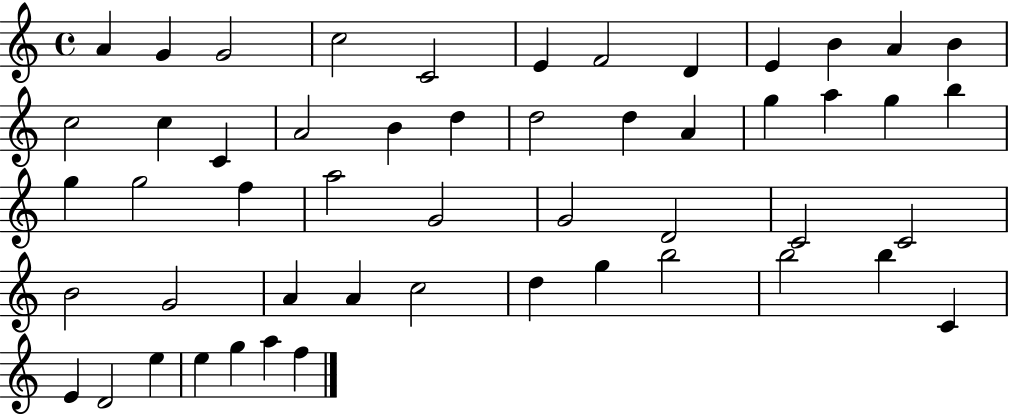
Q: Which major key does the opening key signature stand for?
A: C major